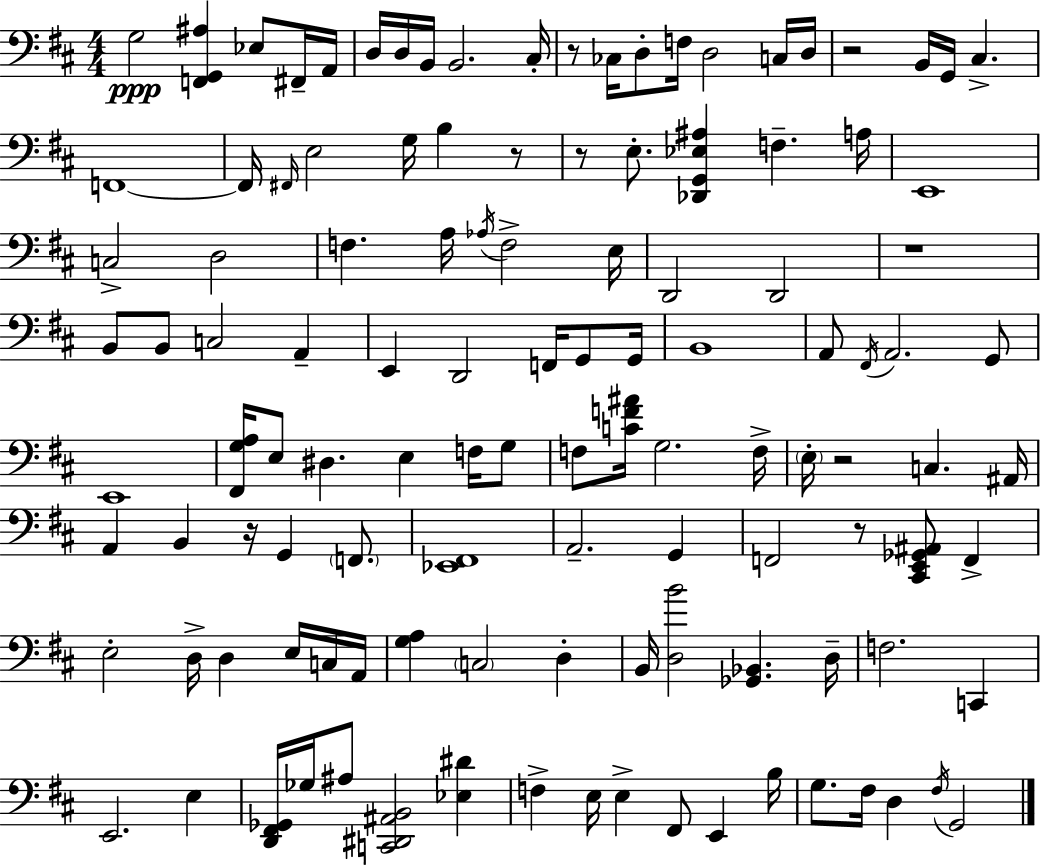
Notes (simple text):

G3/h [F2,G2,A#3]/q Eb3/e F#2/s A2/s D3/s D3/s B2/s B2/h. C#3/s R/e Cb3/s D3/e F3/s D3/h C3/s D3/s R/h B2/s G2/s C#3/q. F2/w F2/s {F#2/s} E3/h G3/s B3/q R/e R/e E3/e. [Db2,G2,Eb3,A#3]/q F3/q. A3/s E2/w C3/h D3/h F3/q. A3/s {Ab3/s} F3/h E3/s D2/h D2/h R/w B2/e B2/e C3/h A2/q E2/q D2/h F2/s G2/e G2/s B2/w A2/e {F#2/s} A2/h. G2/e E2/w [F#2,G3,A3]/s E3/e D#3/q. E3/q F3/s G3/e F3/e [C4,F4,A#4]/s G3/h. F3/s E3/s R/h C3/q. A#2/s A2/q B2/q R/s G2/q F2/e. [Eb2,F#2]/w A2/h. G2/q F2/h R/e [C#2,E2,Gb2,A#2]/e F2/q E3/h D3/s D3/q E3/s C3/s A2/s [G3,A3]/q C3/h D3/q B2/s [D3,B4]/h [Gb2,Bb2]/q. D3/s F3/h. C2/q E2/h. E3/q [D2,F#2,Gb2]/s Gb3/s A#3/e [C2,D#2,A#2,B2]/h [Eb3,D#4]/q F3/q E3/s E3/q F#2/e E2/q B3/s G3/e. F#3/s D3/q {F#3/s} G2/h